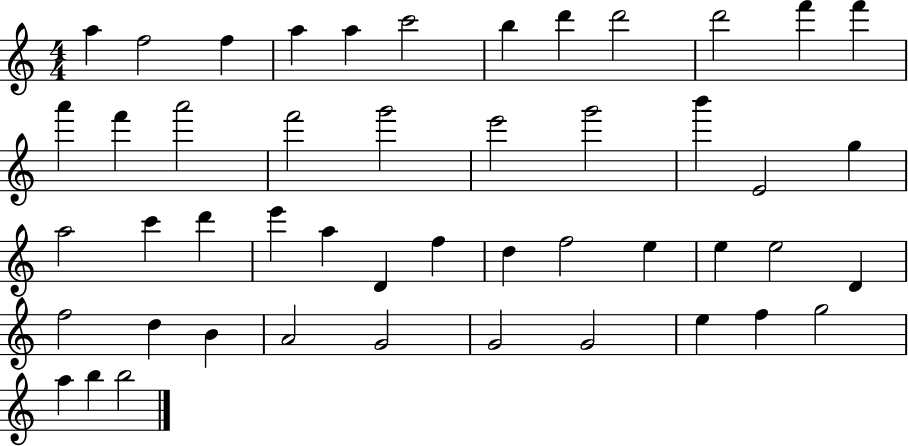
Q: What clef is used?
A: treble